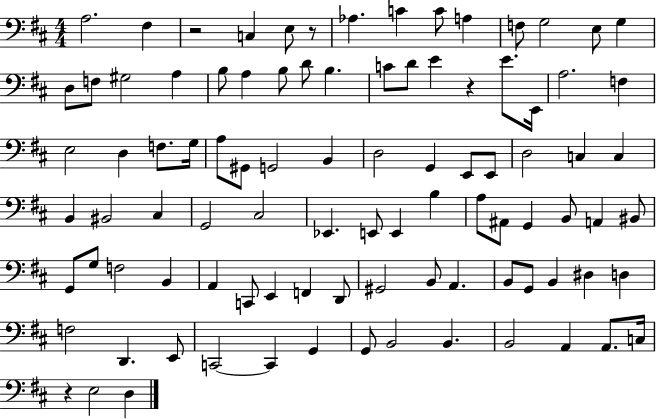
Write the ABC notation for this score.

X:1
T:
M:4/4
L:1/8
K:D clef=bass
A,6 F,2 | z4 =C,2 E, z | _A,3 =C2 =C =A,2 | =F, G,4 E, G,2 |
D, =F, ^G,4 A,2 | B, A,2 B, D B,3 | =C D E2 z2 E3/2 E,,/2 | A,6 =F,2 |
E,4 D,2 =F,3/2 G,/2 | A, ^G,, =G,,4 B,,2 | D,4 G,,2 E,, E,, | D,4 =C,2 =C,2 |
B,,2 ^B,,4 C,2 | G,,4 C,4 | _E,,3 =E,, =E,,2 B,2 | A, ^A,, G,,2 B,, =A,,2 ^B,, |
G,, G, =F,4 B,,2 | A,,2 =C,, E,,2 =F,,2 D,, | ^G,,4 B,, A,,3 | B,, G,, B,,2 ^D,2 =D,2 |
=F,4 D,,3 E,, | =C,,4- =C,,2 G,,2 | G,, B,,4 B,,3 | B,,4 A,,2 A,,3/2 =C,/2 |
z2 E,4 D,2 |]